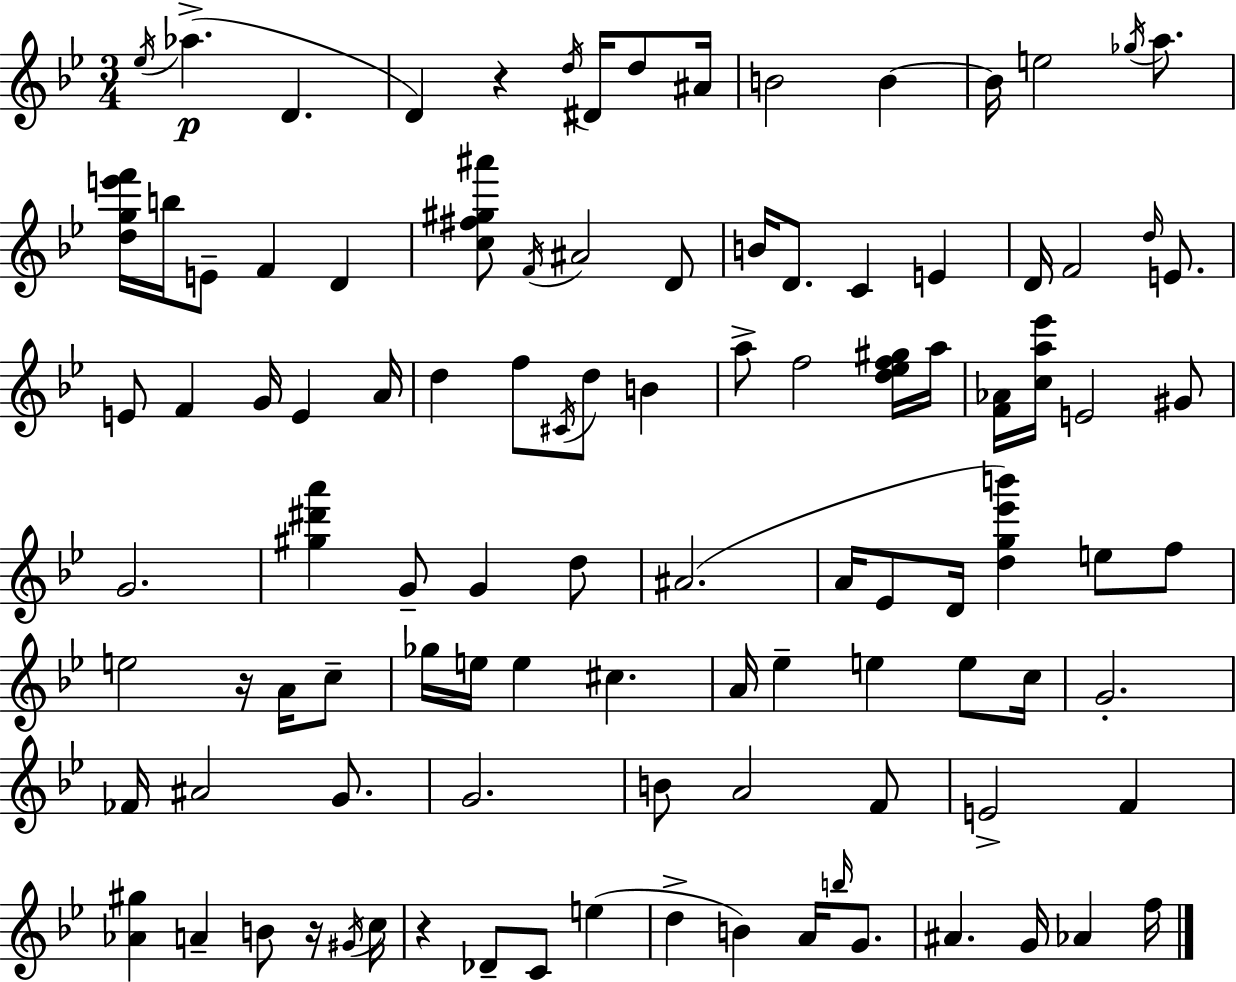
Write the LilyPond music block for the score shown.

{
  \clef treble
  \numericTimeSignature
  \time 3/4
  \key g \minor
  \acciaccatura { ees''16 }(\p aes''4.-> d'4. | d'4) r4 \acciaccatura { d''16 } dis'16 d''8 ais'16 | b'2 b'4~ | b'16 e''2 \acciaccatura { ges''16 } a''8. | \break <d'' g'' e''' f'''>16 b''16 e'8-- f'4 d'4 | <c'' fis'' gis'' ais'''>8 \acciaccatura { f'16 } ais'2 d'8 | b'16 d'8. c'4 e'4 | d'16 f'2 \grace { d''16 } e'8. | \break e'8 f'4 g'16 e'4 a'16 | d''4 f''8 \acciaccatura { cis'16 } d''8 b'4 | a''8-> f''2 <d'' ees'' f'' gis''>16 a''16 | <f' aes'>16 <c'' a'' ees'''>16 e'2 gis'8 | \break g'2. | <gis'' dis''' a'''>4 g'8-- g'4 d''8 | ais'2.( | a'16 ees'8 d'16 <d'' g'' ees''' b'''>4) e''8 f''8 | \break e''2 r16 a'16 c''8-- | ges''16 e''16 e''4 cis''4. | a'16 ees''4-- e''4 e''8 c''16 | g'2.-. | \break fes'16 ais'2 g'8. | g'2. | b'8 a'2 f'8 | e'2-> f'4 | \break <aes' gis''>4 a'4-- b'8 r16 \acciaccatura { gis'16 } c''16 | r4 des'8-- c'8 e''4( | d''4-> b'4) a'16 \grace { b''16 } g'8. | ais'4. g'16 aes'4 f''16 | \break \bar "|."
}